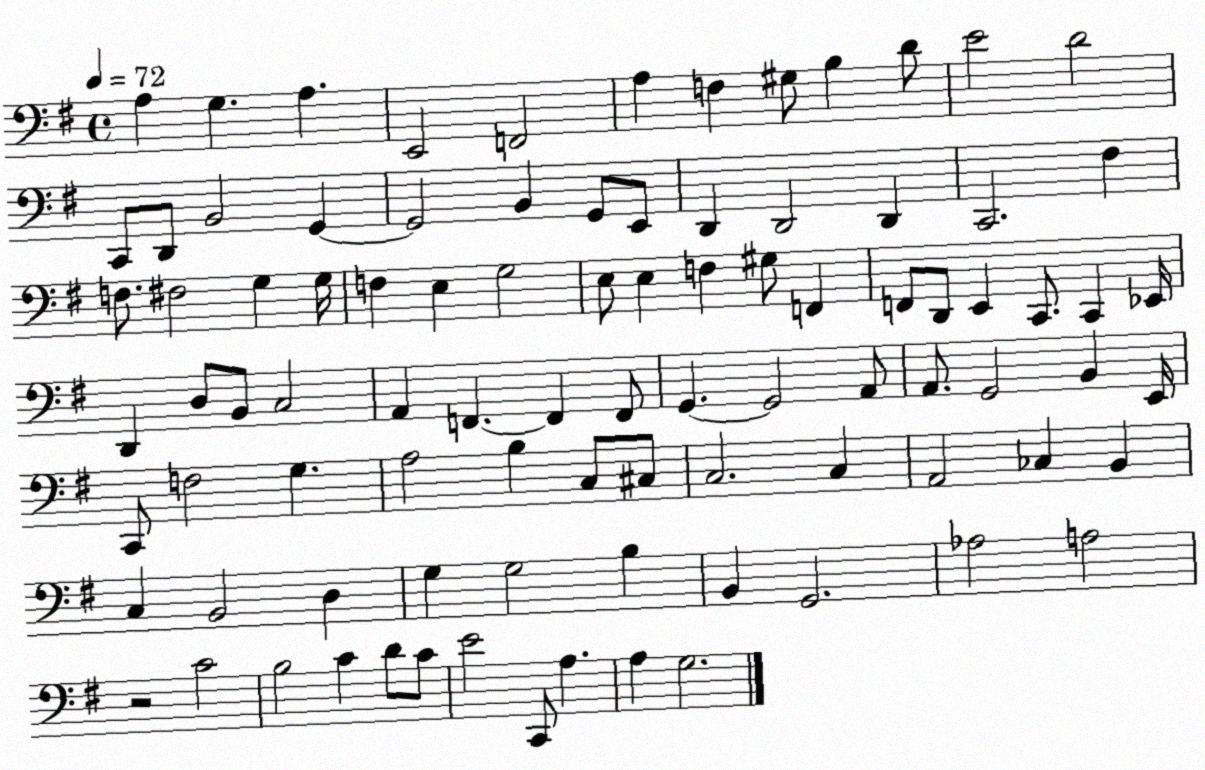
X:1
T:
M:C
L:1/8
Q:1/4=72
K:G clef=bass
A,2 G,3 A,3 | E,,4 =F,,4 | A,2 =F,2 ^G, B,2 D | E4 D4 |
C,, D,, B,,4 G,,2- | G,,4 B,,2 G,, E,, | D,,2 D,,4 D,,2 | C,,6 F,2 |
=F,3/2 ^F,4 G,2 G,/2 | =F,2 E,2 G,4 | E, E,2 =F,2 ^G, =F,,2 | =F,, D,, E,,2 C,,3/2 C,,2 _E,,/2 |
D,,2 D, B,, C,4 | A,,2 =F,,3- =F,,2 =F,, | G,,3- G,,4 A,, | A,,3/2 G,,4 B,,2 E,,/2 |
C,, =F,4 G,3 | A,4 B,2 C, ^C, | C,6 C,2 | A,,4 _C,2 B,,2 |
C,2 B,,4 D,2 | G,2 G,4 B,2 | B,,2 G,,6 | _A,4 =A,4 |
z4 C4 | B,4 C2 D C | E4 C,, A,3 | A,2 G,6 |]